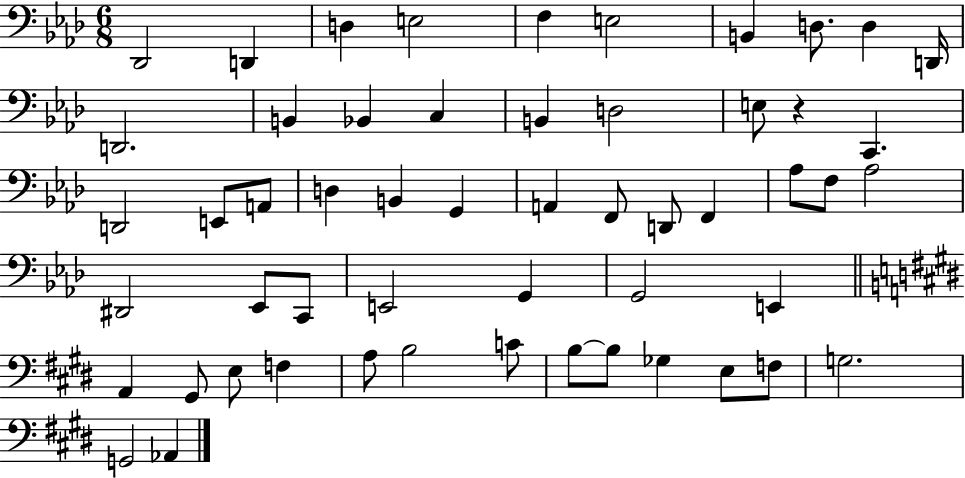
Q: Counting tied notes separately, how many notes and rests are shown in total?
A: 54